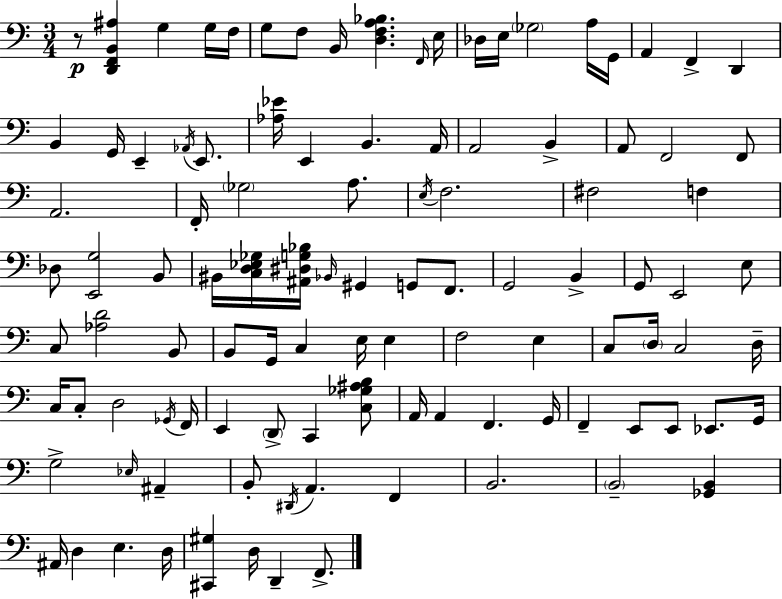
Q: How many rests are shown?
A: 1